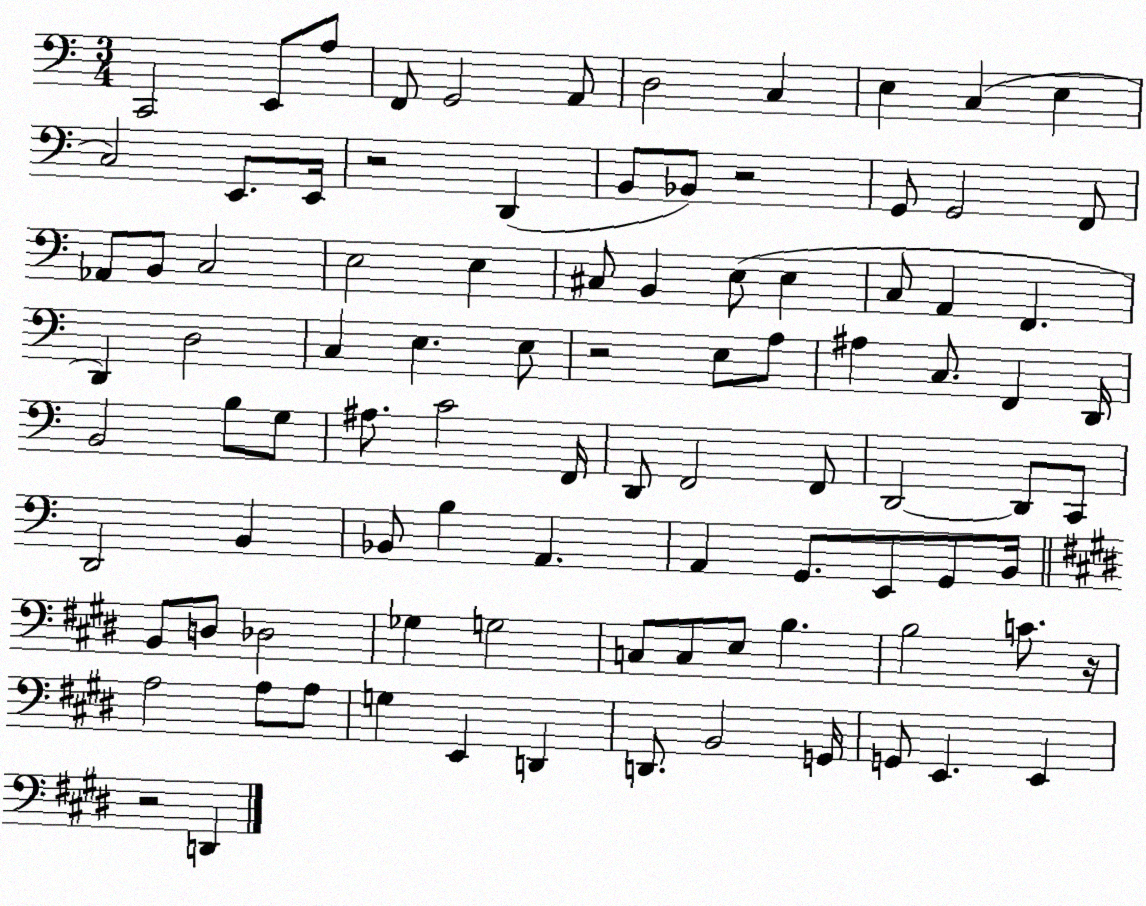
X:1
T:
M:3/4
L:1/8
K:C clef=bass
C,,4 E,, A, | F,, G,,4 A,, | D,4 C,2 | E,2 (C,2 E,2 |
C,4) E,,3/2 E,,/2 | z4 (D,,2 | B,, _B,,) z4 | G,, G,,4 F,, |
_A,, B,, C,4 | E,4 E,2 | ^C, B,,2 (E, E,2 | C, A,,2 F,,3 |
D,,2) D,4 | C,2 E,3 E, | z4 E, A, | ^A,2 C,3/2 F,,2 D,,/2 |
B,,4 B, G, | ^A,3/2 C4 F,,/2 | D,, F,,4 F,, | D,,4- D,, C,, |
D,,4 B,,2 | _B,, =B,2 A,,3 | A,,2 G,,3/2 E,, G,, B,,/2 ||
K:E clef=bass
B,, =D, _D,4 | _G,2 =G,4 | =C, =C, E, B,3 | B,4 =C3/2 z/2 |
A,4 A, A, | =G,2 E,,2 =D,,2 | =D,,3/2 B,,4 =G,,/2 | =G,, E,,3 E,,2 |
z4 =D,,2 |]